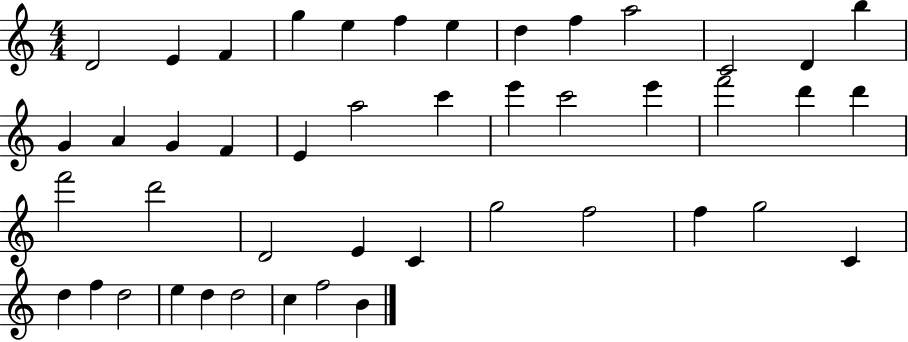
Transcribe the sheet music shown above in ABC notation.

X:1
T:
M:4/4
L:1/8
K:C
D4 E2 F2 | g2 e2 f2 e2 | d2 f2 a4 | C4 D2 b2 |
G2 A2 G2 F2 | E2 a4 c'2 | e'2 c'4 e'2 | f'4 d'2 d'2 |
f'4 d'4 | D4 E2 C2 | g4 f4 | f2 g4 C2 |
d2 f2 d4 | e2 d2 d4 | c2 f4 B2 |]